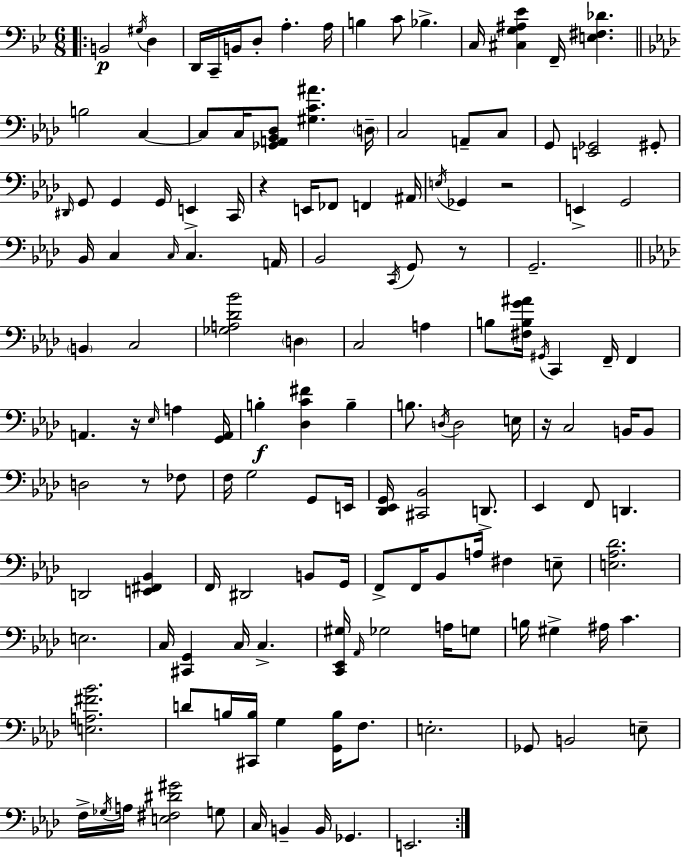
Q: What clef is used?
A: bass